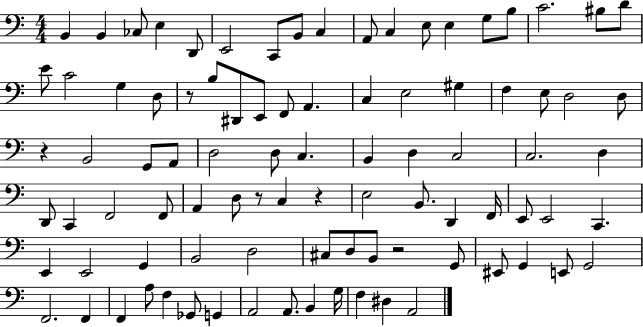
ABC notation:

X:1
T:
M:4/4
L:1/8
K:C clef=bass
B,,2 B,,2 _C, E,2 D,, | E,,4 C,, B,, C,2 | A,, C,2 E, E,2 G, B, | C6 ^B, D |
E C4 G,2 D, | z B, ^D,, E,, F,, A,,3 | C,2 E,4 ^G,2 | F,2 E, D,4 D, |
z2 B,,4 G,, A,, | D,4 D, C,3 | B,,2 D,2 C,4 | C,6 D,2 |
D,, C,,2 F,,4 F,, | A,,2 D, z C,2 z2 | E,4 B,,3/2 D,,2 F,,/2 | E,, E,,4 C,,3 |
E,,2 E,,4 G,,2 | B,,4 D,4 | ^C, D, B,, z4 G,, | ^E,, G,,2 =E,, G,,4 |
F,,6 F,,2 | F,,2 A, F,2 _G,, =G,,2 | A,,4 A,,3/2 B,,2 G,/2 | F,2 ^D,2 A,,4 |]